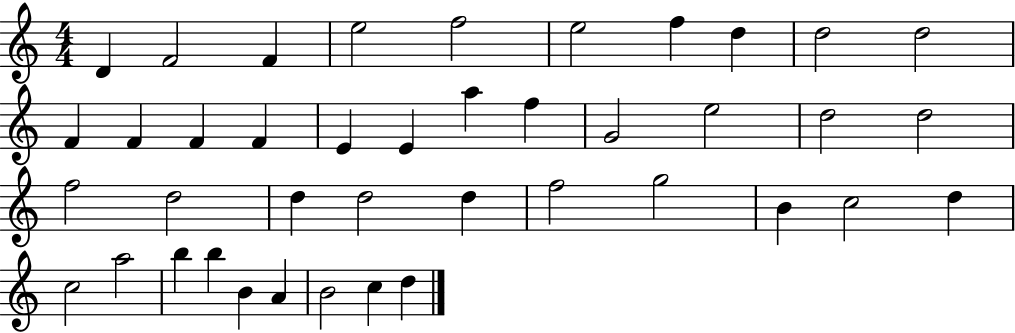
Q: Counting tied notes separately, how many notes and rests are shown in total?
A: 41